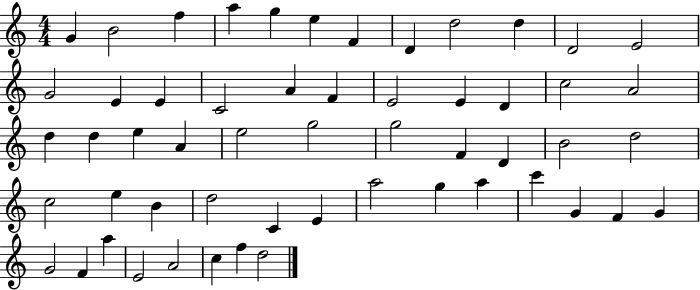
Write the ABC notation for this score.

X:1
T:
M:4/4
L:1/8
K:C
G2 B4 f2 | a2 g2 e2 F2 | D2 d4 d2 | D4 E4 |
G4 E2 E2 | C4 A2 F2 | E4 E2 D2 | c4 A4 |
d2 d2 e2 A2 | e4 g4 | g4 F2 D2 | B4 d4 |
c4 e2 B2 | d4 C2 E2 | a4 g2 a2 | c'2 G2 F2 G2 |
G4 F2 a2 | E4 A4 | c2 f2 d4 |]